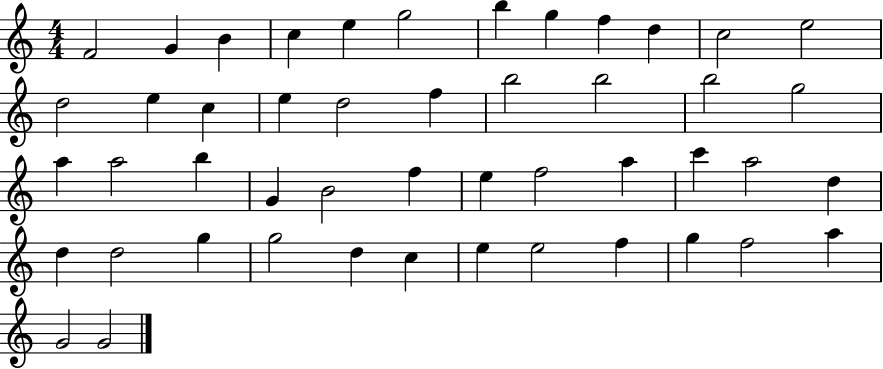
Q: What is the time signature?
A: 4/4